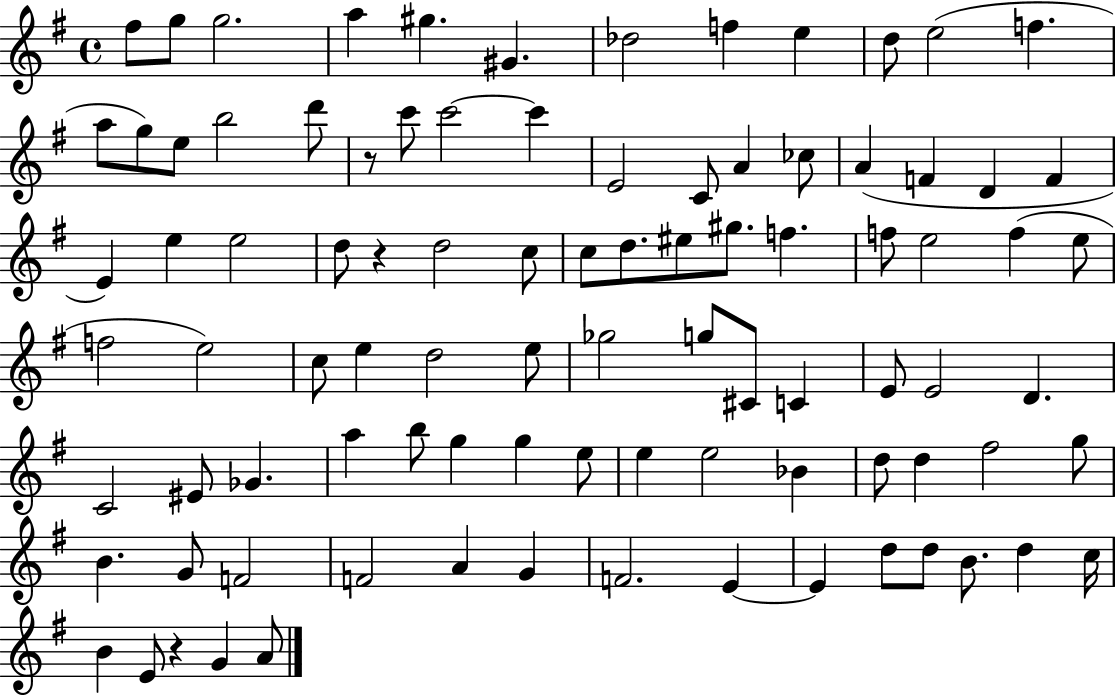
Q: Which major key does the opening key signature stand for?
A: G major